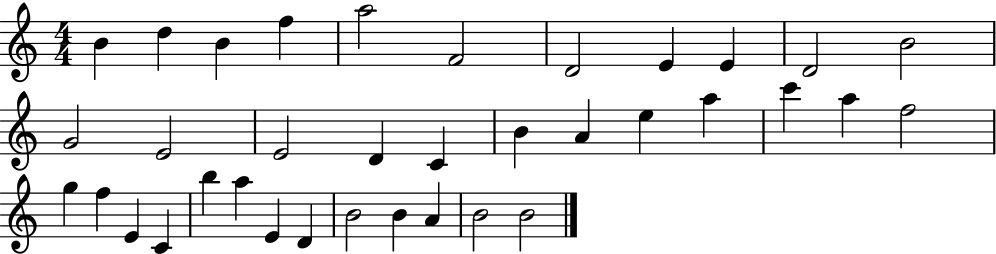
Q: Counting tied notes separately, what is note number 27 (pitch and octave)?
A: C4